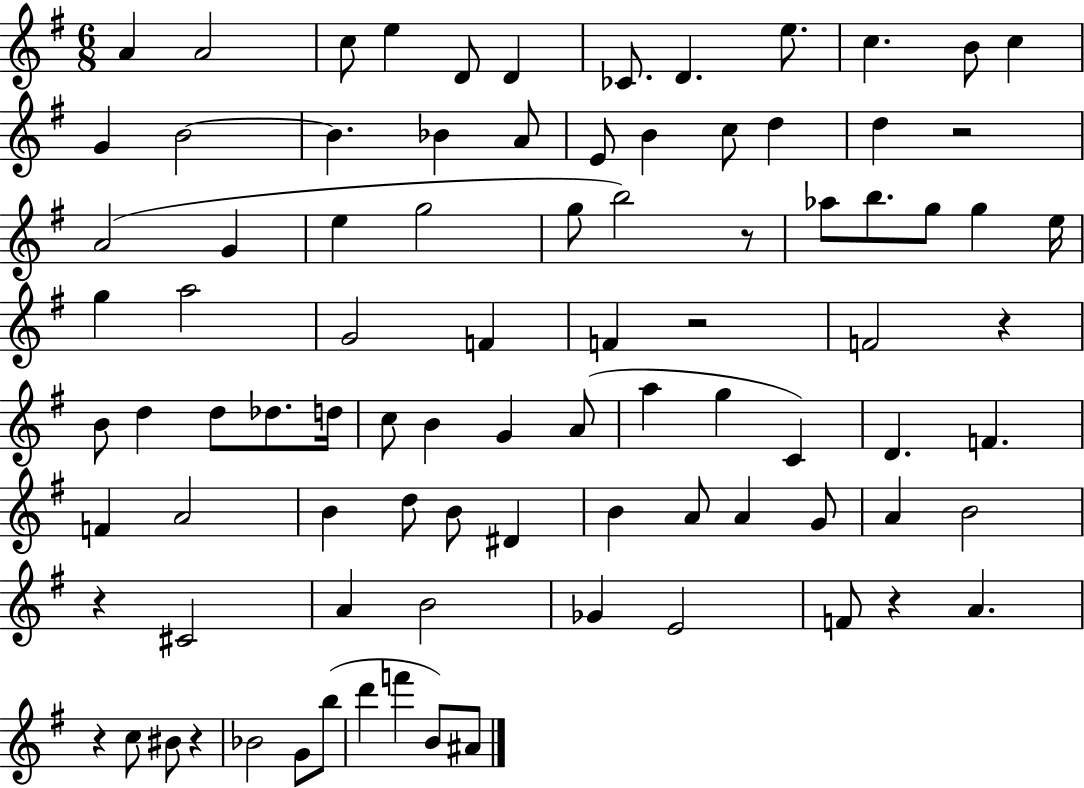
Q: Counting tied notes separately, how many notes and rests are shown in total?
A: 89